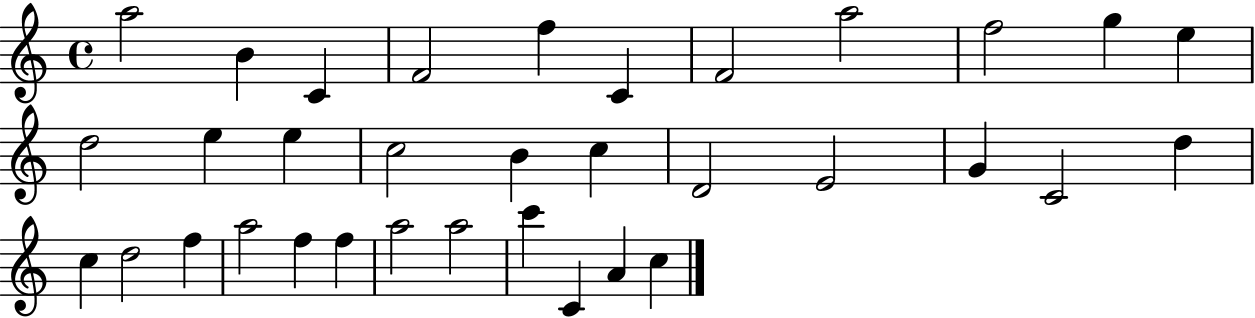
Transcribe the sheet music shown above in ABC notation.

X:1
T:
M:C
L:1/8
K:C
a4 B2 C2 | F4 f2 C2 | F4 a4 | f4 g2 e2 |
d4 e2 e2 | c4 B2 c2 | D4 E4 | G2 C4 d2 |
c2 d4 f2 | a4 f2 f2 | a4 a4 | c'2 C2 A2 c2 |]